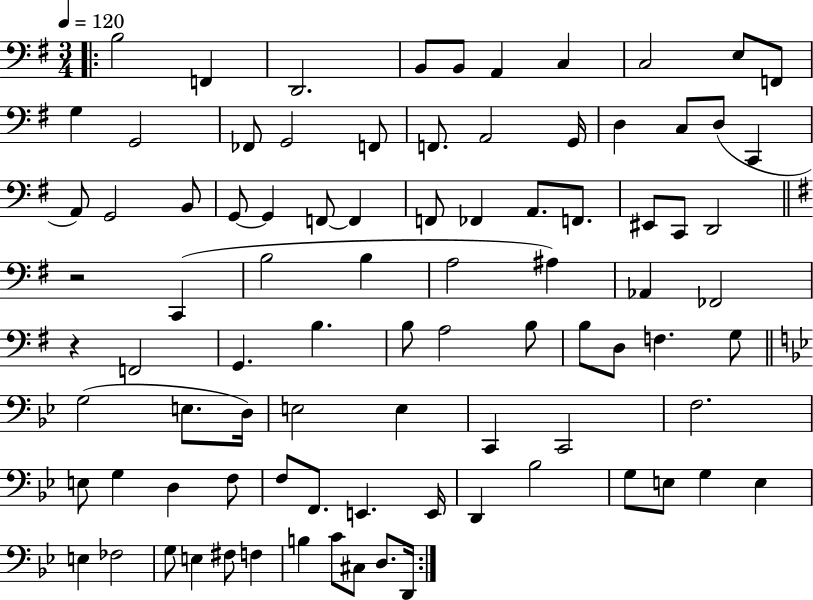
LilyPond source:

{
  \clef bass
  \numericTimeSignature
  \time 3/4
  \key g \major
  \tempo 4 = 120
  \repeat volta 2 { \bar ".|:" b2 f,4 | d,2. | b,8 b,8 a,4 c4 | c2 e8 f,8 | \break g4 g,2 | fes,8 g,2 f,8 | f,8. a,2 g,16 | d4 c8 d8( c,4 | \break a,8) g,2 b,8 | g,8~ g,4 f,8~ f,4 | f,8 fes,4 a,8. f,8. | eis,8 c,8 d,2 | \break \bar "||" \break \key e \minor r2 c,4( | b2 b4 | a2 ais4) | aes,4 fes,2 | \break r4 f,2 | g,4. b4. | b8 a2 b8 | b8 d8 f4. g8 | \break \bar "||" \break \key bes \major g2( e8. d16) | e2 e4 | c,4 c,2 | f2. | \break e8 g4 d4 f8 | f8 f,8. e,4. e,16 | d,4 bes2 | g8 e8 g4 e4 | \break e4 fes2 | g8 e4 fis8 f4 | b4 c'8 cis8 d8. d,16 | }
}